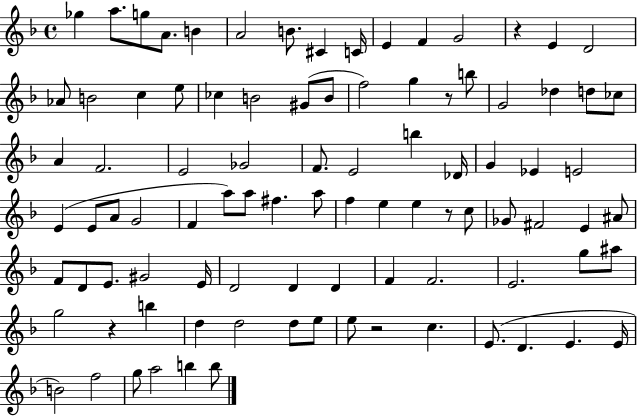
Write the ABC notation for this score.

X:1
T:
M:C
L:1/8
K:F
_g2 a3/2 =g A3/2 =B2 | A4 =B3/2 ^C2 =C/2 | E2 F2 G4 | z2 E2 D4 |
_A =B4 c2 e | _c2 =B4 (^G =B | f4) g2 z =b | G4 _d2 =d _c |
A2 F6 | E4 _G4 | F3/2 E4 =b2 _D/2 | G2 _E2 =E4 |
(E2 E A G4 | F2 a) a ^f3 a | f2 e2 e2 z c | _G ^F4 E2 ^A |
F D E3/2 ^G4 E/2 | D4 D2 D2 | F2 F6 | E6 g ^a |
g4 z2 =b2 | d2 d4 d e | e z4 c3 | (E3/2 D3 E3 E/2 |
=B4) f4 | g a4 =b2 =b |]